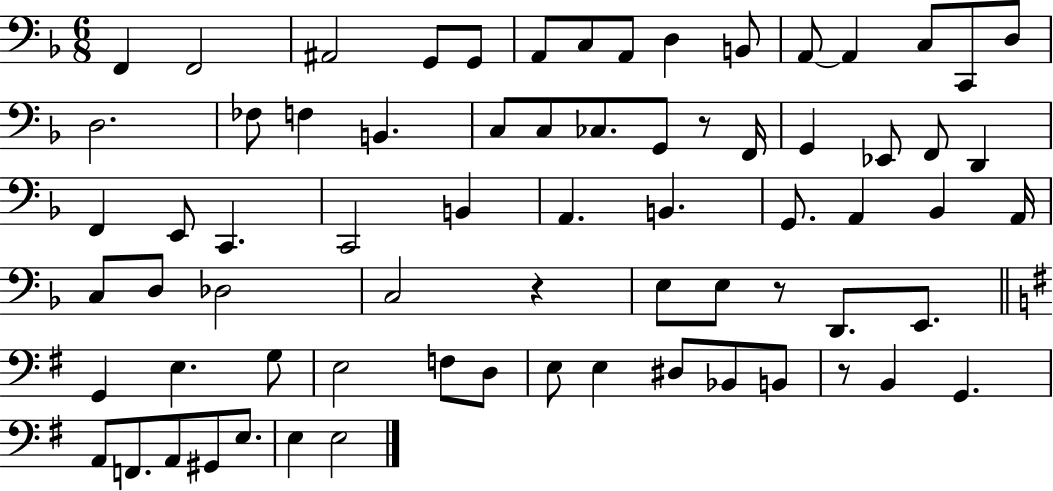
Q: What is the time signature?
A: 6/8